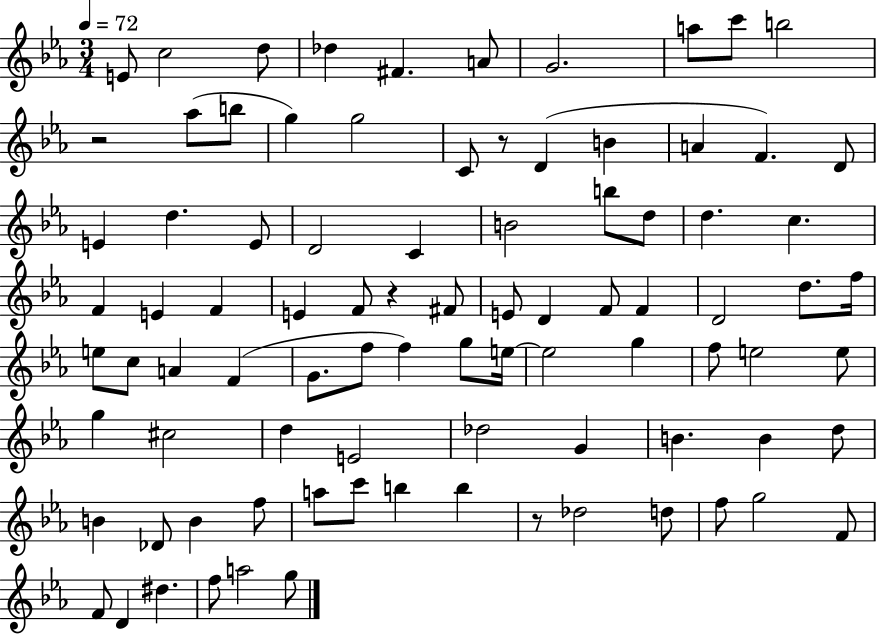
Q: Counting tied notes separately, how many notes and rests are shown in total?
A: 89